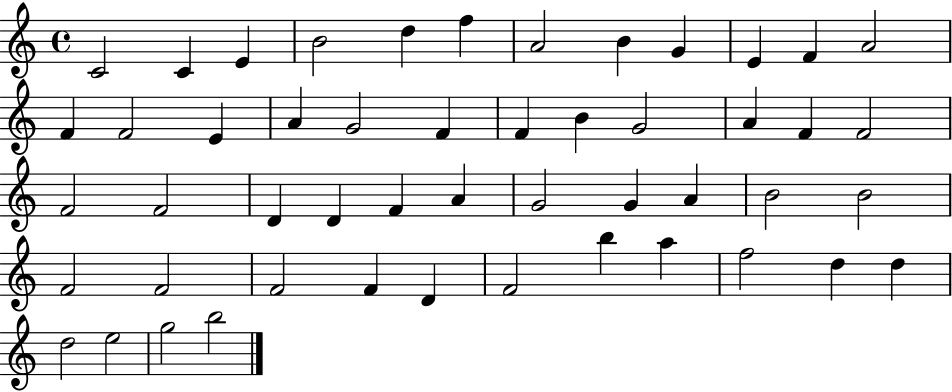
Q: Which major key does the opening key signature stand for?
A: C major